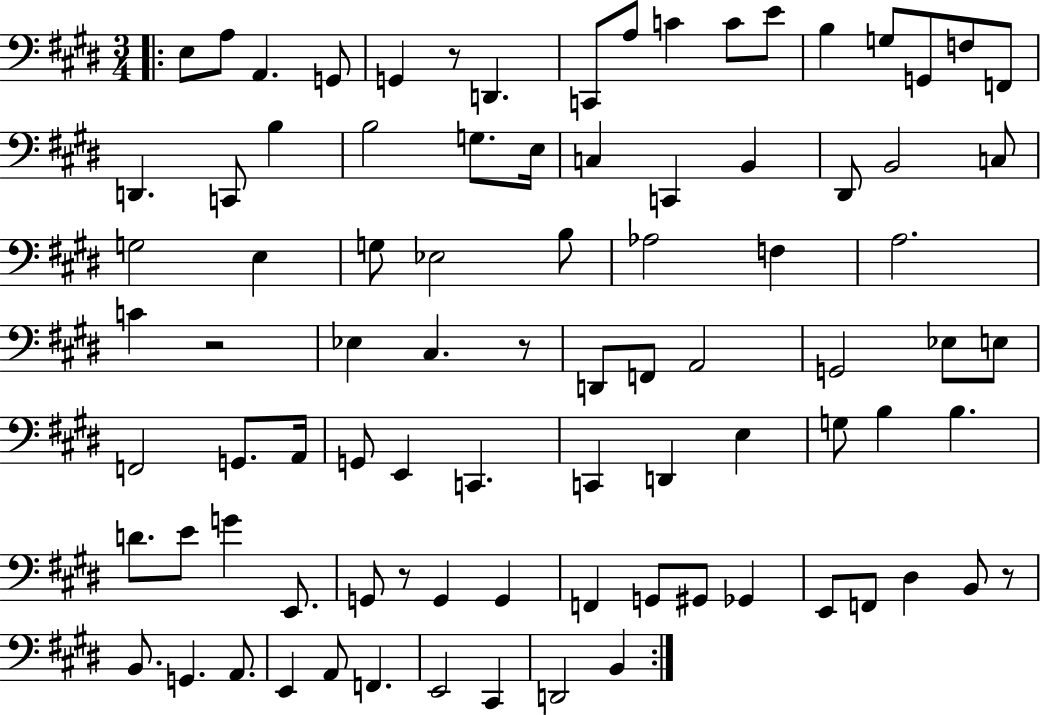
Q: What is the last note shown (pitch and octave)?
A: B2